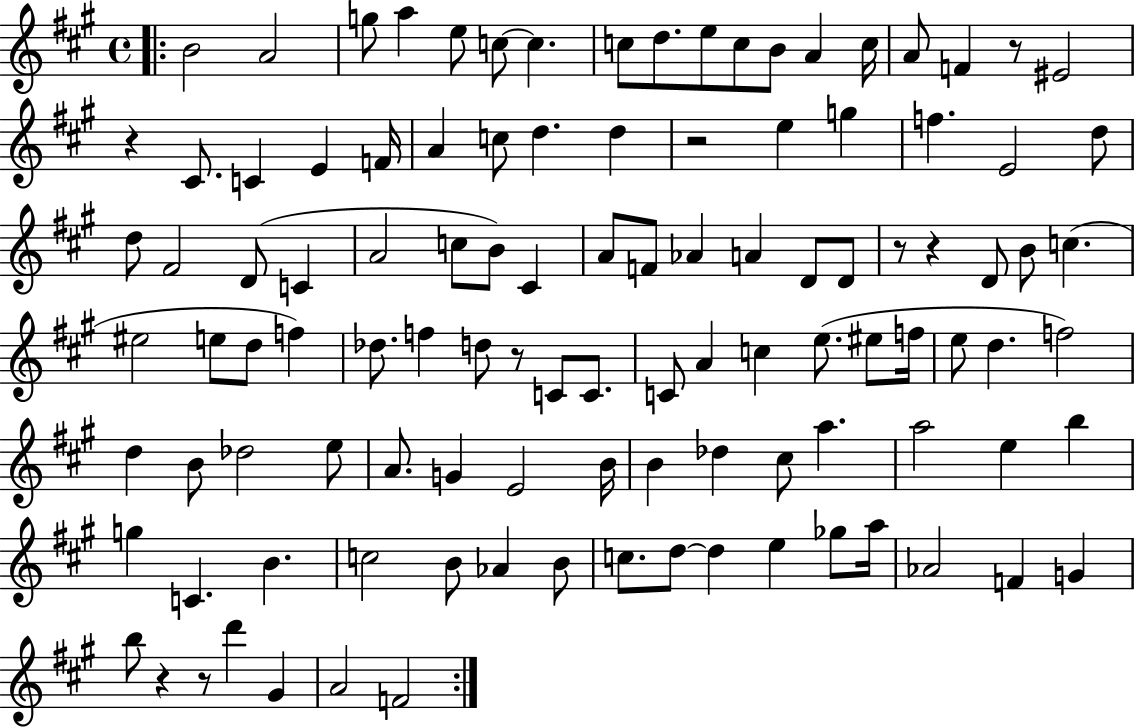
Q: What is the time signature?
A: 4/4